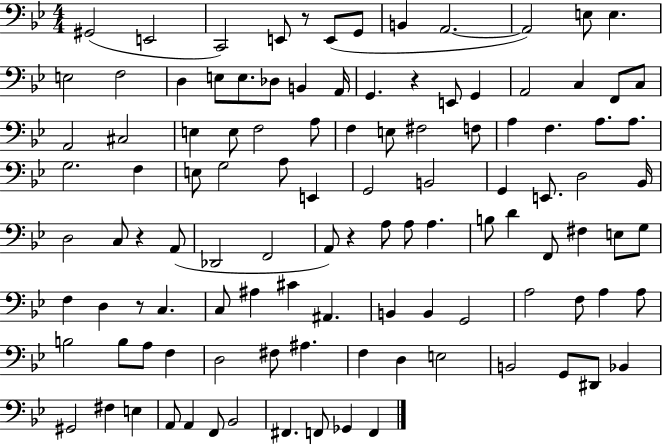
X:1
T:
M:4/4
L:1/8
K:Bb clef=bass
(^G,,4 =E,,4 | C,,4) =E,, z (=E,, G,, | =B,,2 A,,6- | A,,4) =E, =E,3 |
=E,4 F,4 | D,2 =E, =E,3/2 _D, =B,,2 A,,/2 | G,,3 z2 =E,, G,,2 | A,,4 C,2 F,, C, |
A,,4 ^C,4 | =E,2 =E, F,4 A, | F,2 =E, ^F,4 =F, | A,2 F,3 A,3/2 A,3/2 |
G,6 F,2 | =E, G,4 A, =E,,2 | G,,4 =B,,4 | G,,2 =E,,3/2 D,4 B,,/2 |
D,4 C, z2 (A,, | _D,,4 F,,4 | A,,) z2 A, A, A,3 | =B, D2 F,, ^F,2 =E, G, |
F,2 D,2 z C,3 | C, ^A,2 ^C2 ^A,,3 | =B,,2 =B,,2 G,,4 | A,4 F, A,2 A, |
=B,4 =B, A, F,2 | D,4 ^F, ^A,3 | F,2 D,2 =E,4 | =B,,4 G,, ^D,, _B,,2 |
^G,,4 ^F,2 =E,2 | A,, A,,2 F,, B,,4 | ^F,,3 =F,, _G,,2 =F,,2 |]